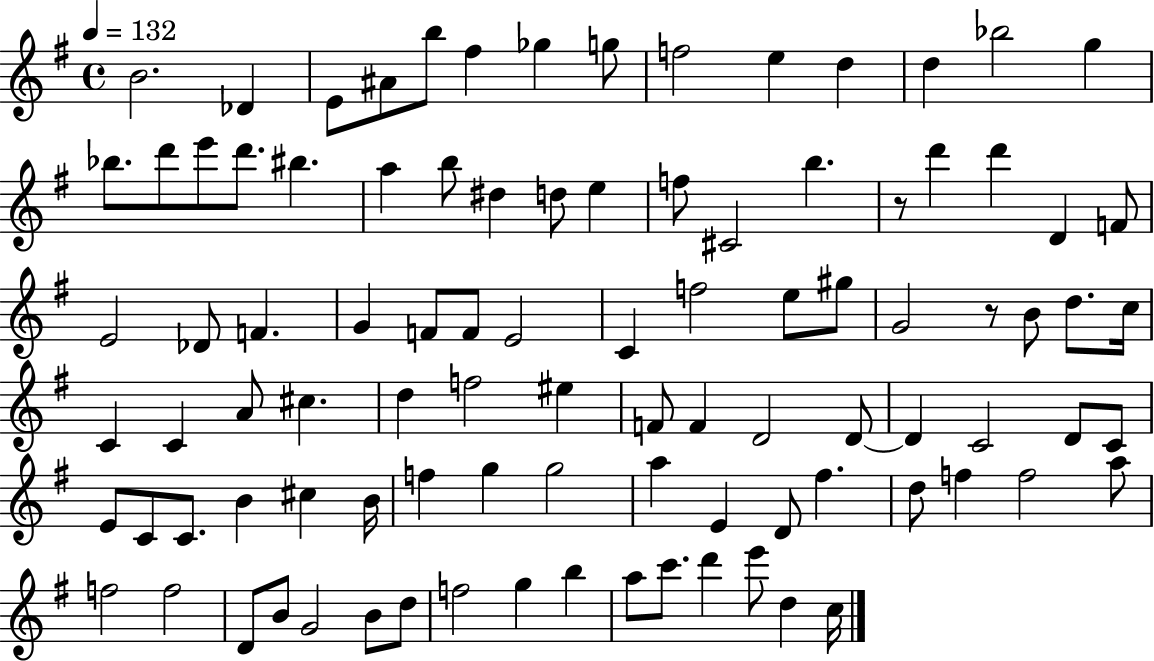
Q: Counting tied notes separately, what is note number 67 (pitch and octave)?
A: B4